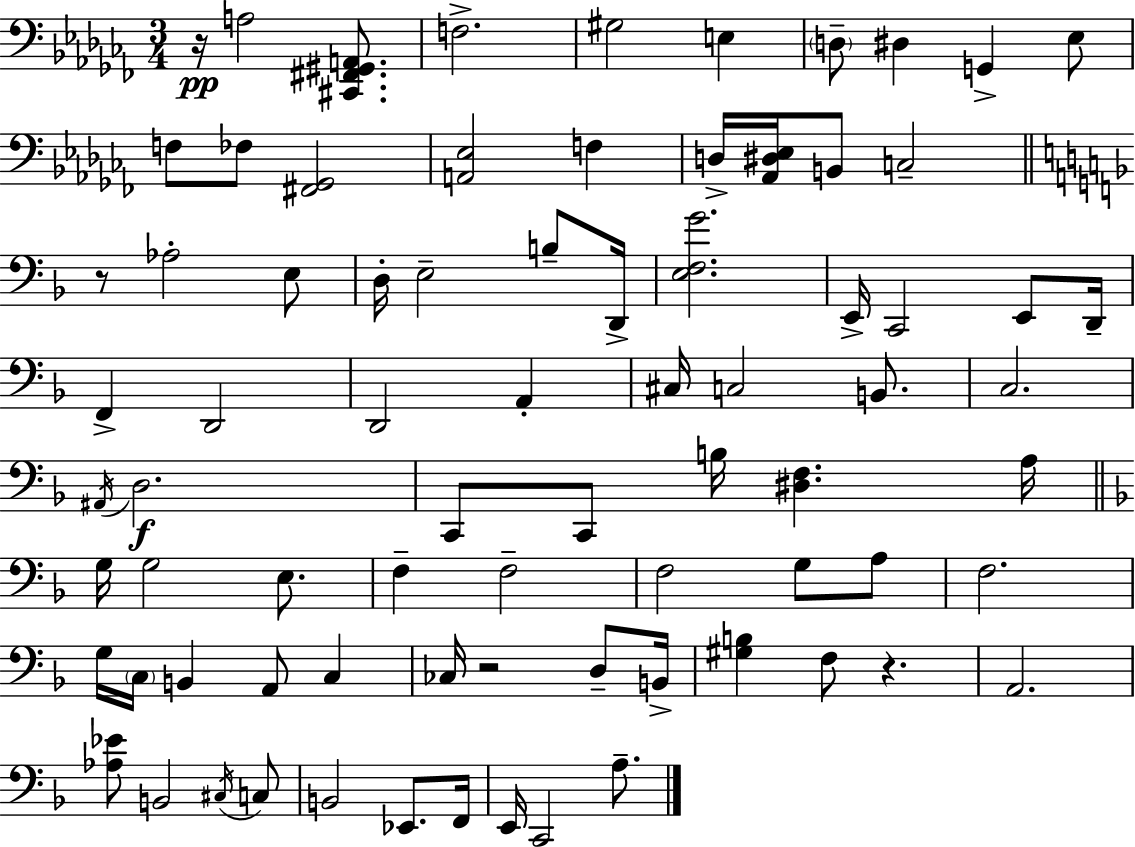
{
  \clef bass
  \numericTimeSignature
  \time 3/4
  \key aes \minor
  r16\pp a2 <cis, fis, gis, a,>8. | f2.-> | gis2 e4 | \parenthesize d8-- dis4 g,4-> ees8 | \break f8 fes8 <fis, ges,>2 | <a, ees>2 f4 | d16-> <aes, dis ees>16 b,8 c2-- | \bar "||" \break \key d \minor r8 aes2-. e8 | d16-. e2-- b8-- d,16-> | <e f g'>2. | e,16-> c,2 e,8 d,16-- | \break f,4-> d,2 | d,2 a,4-. | cis16 c2 b,8. | c2. | \break \acciaccatura { ais,16 }\f d2. | c,8 c,8 b16 <dis f>4. a16 | \bar "||" \break \key f \major g16 g2 e8. | f4-- f2-- | f2 g8 a8 | f2. | \break g16 \parenthesize c16 b,4 a,8 c4 | ces16 r2 d8-- b,16-> | <gis b>4 f8 r4. | a,2. | \break <aes ees'>8 b,2 \acciaccatura { cis16 } c8 | b,2 ees,8. f,16 | e,16 c,2 a8.-- | \bar "|."
}